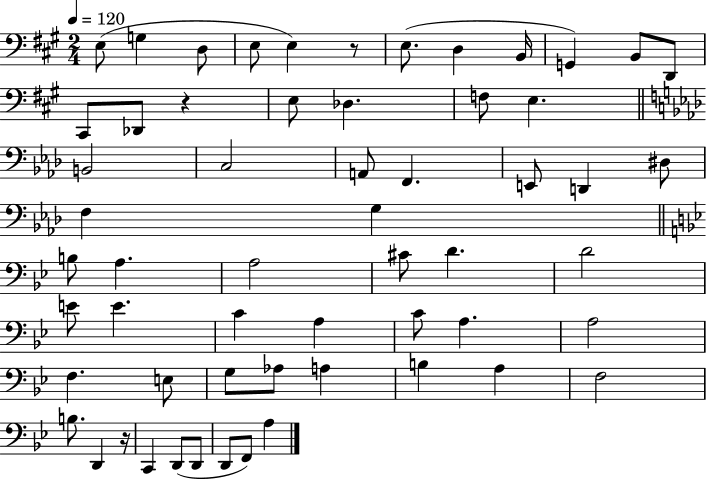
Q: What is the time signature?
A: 2/4